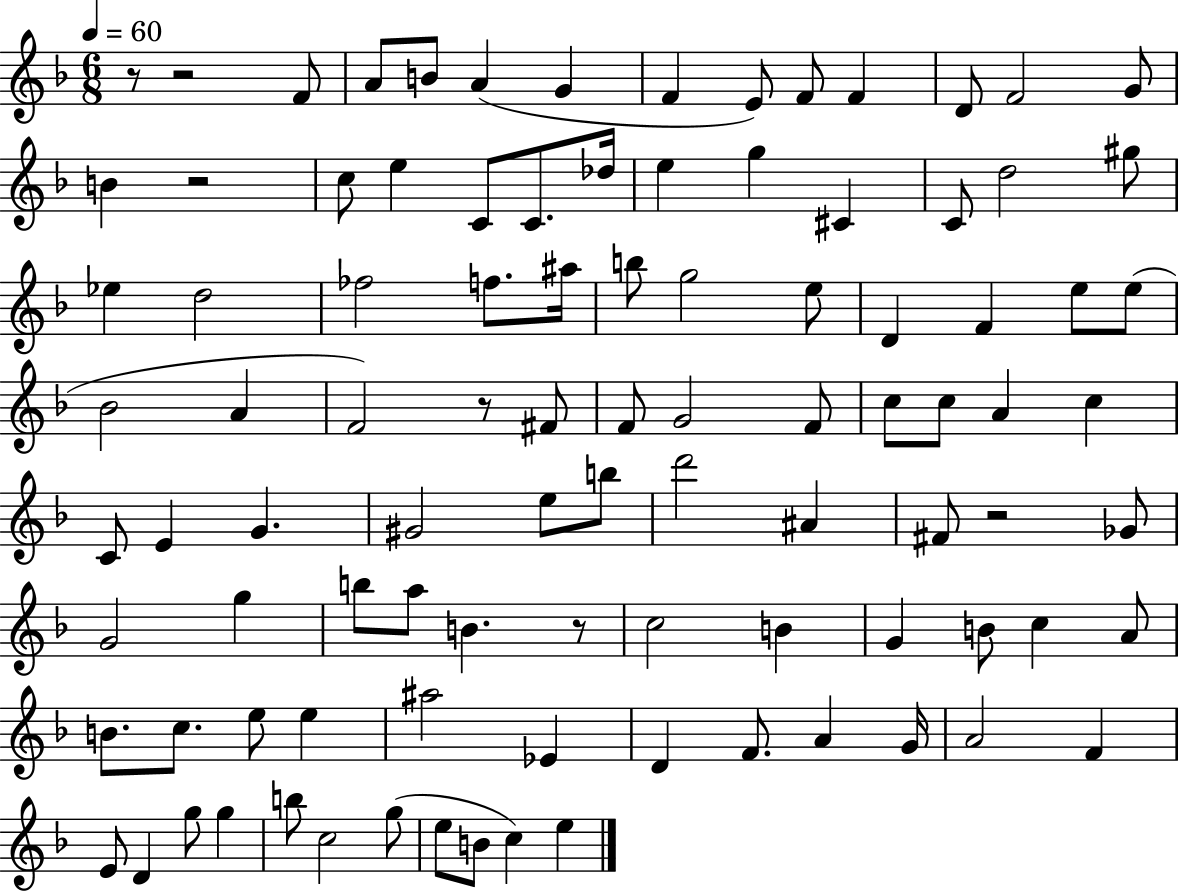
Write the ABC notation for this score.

X:1
T:
M:6/8
L:1/8
Q:1/4=60
K:F
z z4 F | A =B (A2 G2 | F2 E) F F2 | D F4 G |
=B2 z4 | c e2 C C3/2 _d/2 | e2 g2 ^C2 | C d4 ^g |
_e2 d4 | _f4 =f3/2 ^a/2 | =b g4 e | D2 F2 e (e |
B4 A2 | F4) z ^F | F G4 F | c c A2 c2 |
C E2 G3 | ^G4 e =b | d'4 ^A2 | ^F z4 _G |
G4 g2 | =b a =B3 z | c4 =B2 | G2 =B c2 A |
=B3/2 c3/2 e e2 | ^a4 _E2 | D2 F3/2 A2 G/2 | A4 F2 |
E D2 g g2 | =b c4 (g | e =B c2) e2 |]